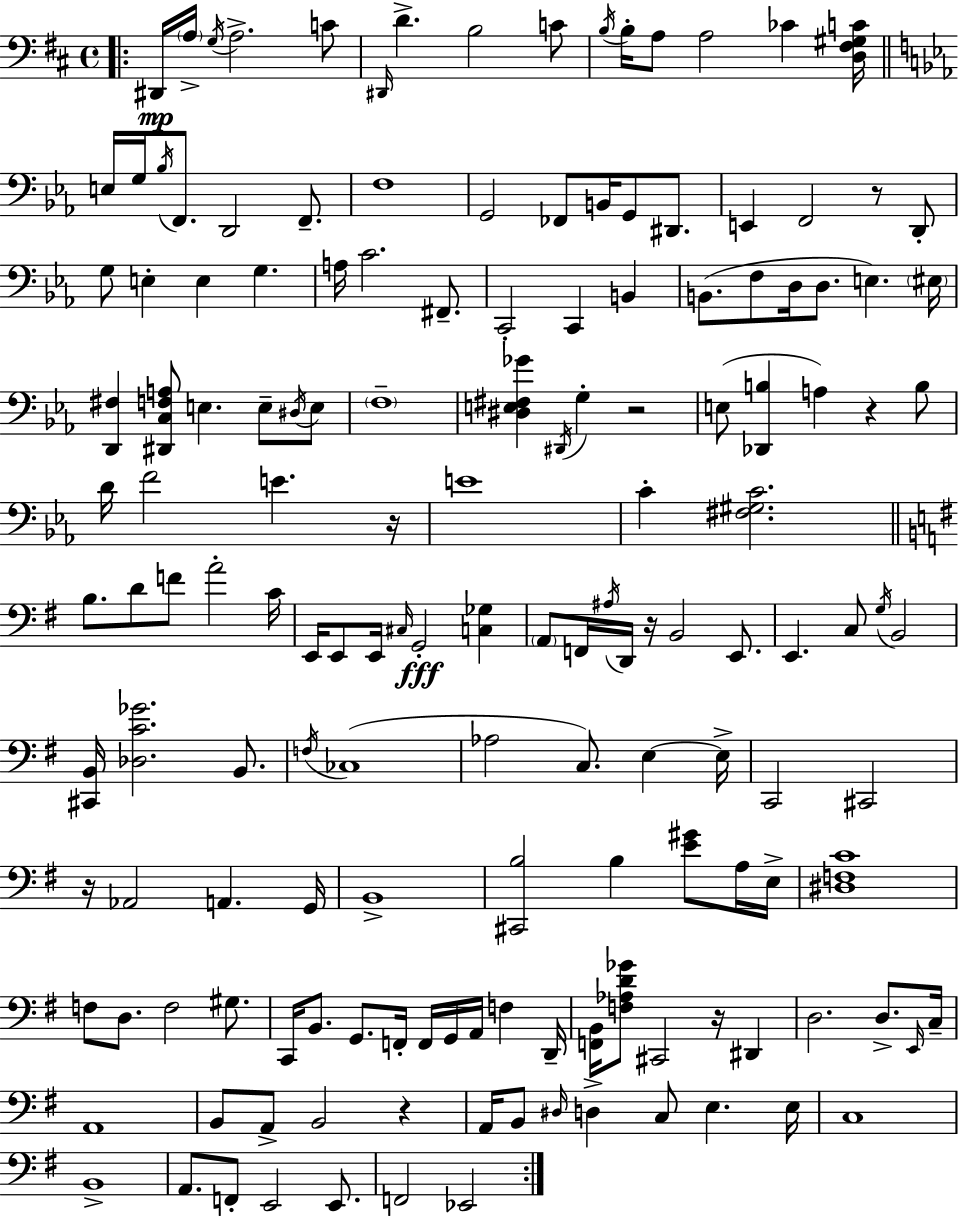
X:1
T:
M:C
L:1/8
K:D clef=bass
|: !mp!^D,,/2 !accent!A,/2 {/G,/2} !accent!A,6 =C | {^D,,/2} !accent!=D3 B,4 =C | {/B,/2} .B,/2 A, A,4 _C2 [D,F,^G,=C]/2 ||
K:Eb clef=bass
=E,/2 G,/2 {/B,/2} F,,3/2 D,,4 !tenuto!F,,3/2 | F,8 | G,,4 _F,, =B,,/2 G,, ^D,,3/2 | =E,,2 F,,4 z .D,, |
G, .=E,2 =E,2 G,3 | =A,/2 C6 !tenuto!^F,,3/2 | .C,,4 C,,2 =B,,2 | (=B,,3/2 F, D,/2 D,3/2 =E,3) ^E,/2 |
[D,,^F,]2 [^D,,C,=F,=A,] =E,3 !tenuto!=E, {/^D,/2} =E, | !tenuto!F,8 | [^D,=E,^F,_G]2 {/^D,,/2} .=G,2 z4 | (=E, [_D,,=B,]2 =A,2) z2 =B, |
D/2 F4 =E3 z/2 | =E8 | .C2 [^F,^G,C]6 ||
K:G clef=bass
B,3/2 D =F .A4 C/2 | E,,/2 E,, E,,/2 {^C,/2} !fff!.G,,4 [=C,_G,]2 | A,, =F,,/2 {/^A,/2} D,,/2 z/2 B,,4 E,,3/2 | E,,3 C, {/G,/2} B,,4 |
[^C,,B,,]/2 [_D,=C_G]6 B,,3/2 | {/=F,/2} (_C,8 | _A,4 C,3/2) E,2- !accent!E,/2 | C,,4 ^C,,4 |
z/2 _A,,4 =A,,3 G,,/2 | !accent!B,,8 | [^C,,B,]4 B,2 [E^G] A,/2 !accent!E,/2 | [^D,=F,C]8 |
=F, D,3/2 =F,4 ^G,3/2 | C,,/2 B,,3/2 G,,3/2 .=F,,/2 =F,,/2 G,,/2 A,,/2 =F,2 !tenuto!D,,/2 | [=F,,B,,]/2 [=F,_A,D_G] ^C,,4 z/2 ^D,,2 | D,6 !accent!D,3/2 {E,,/2} !tenuto!C,/2 |
A,,8 | B,, !accent!A,, B,,4 z2 | A,,/2 B,, {^D,/2} !accent!=D,2 C, E,3 E,/2 | C,8 |
!accent!B,,8 | A,,3/2 .=F,, E,,4 E,,3/2 | =F,,4 _E,,4 :|